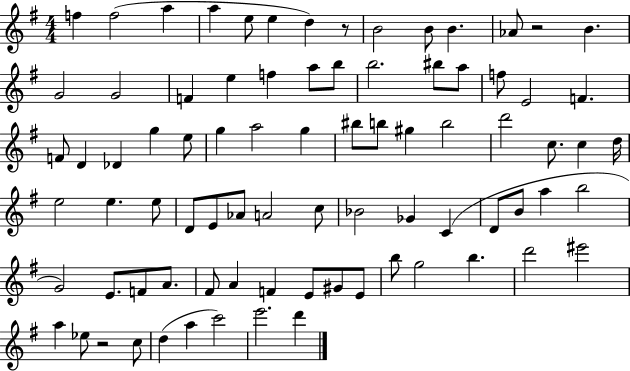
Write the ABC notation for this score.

X:1
T:
M:4/4
L:1/8
K:G
=f2 (=f4 a2 | a2 e e2 d2) z | B4 B B3 | _A z4 B3 |
G4 G4 | =F2 e2 =f2 a b | b6 ^b a | =f E4 =F3 |
=F D2 _D2 g2 e | g2 a4 g2 | ^b =b ^g2 =b4 | d'4 c3/2 c2 d/2 |
e4 e3 e | D E _A =A4 c | _B4 _G2 (C2 | D B a2 b4 |
G4) E3/2 =F A3/2 | F A2 =F2 E ^G E | b g4 b3 | d'4 ^e'4 |
a2 _e z4 c | (d2 a2 c'4) | e'6 d'2 |]